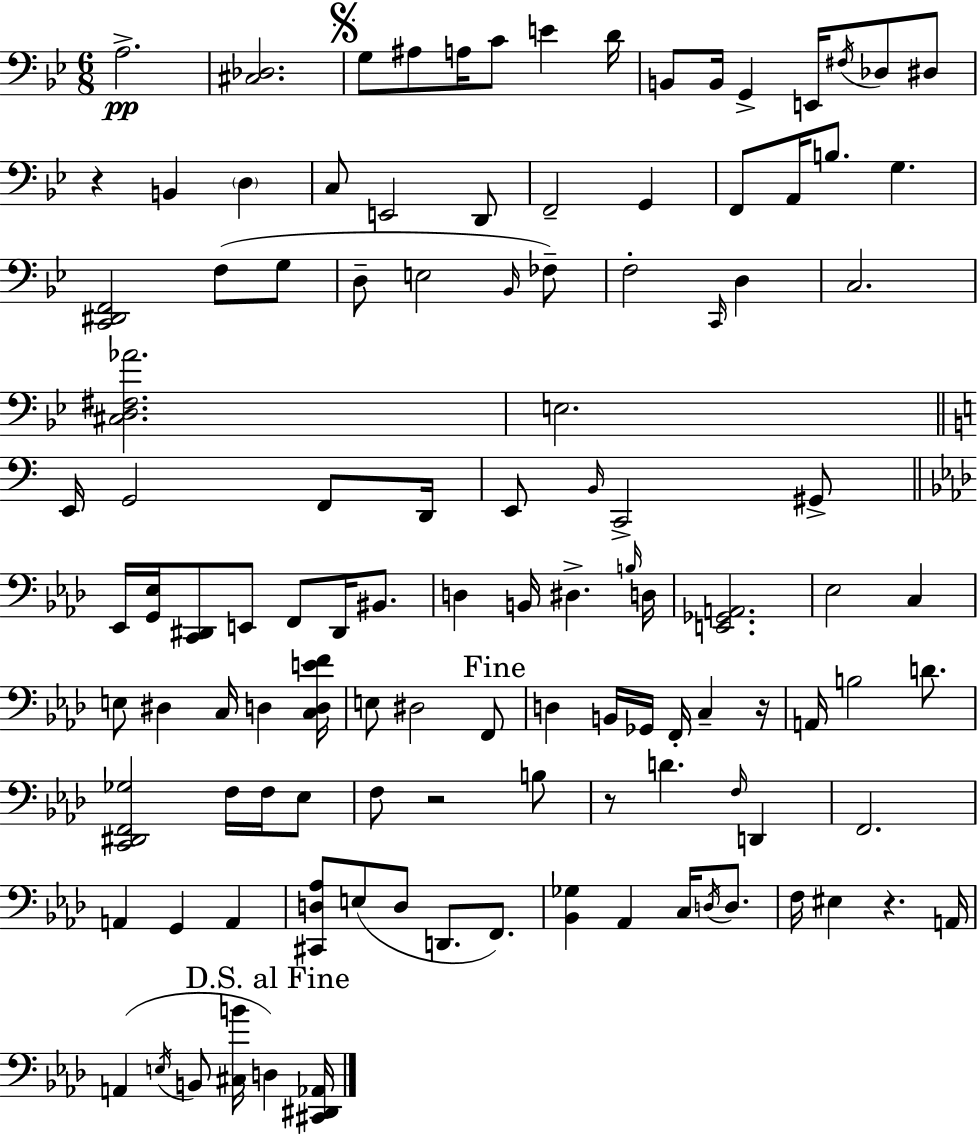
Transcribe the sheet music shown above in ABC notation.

X:1
T:
M:6/8
L:1/8
K:Bb clef=bass
!pp!!accent!A,6 | [^C,_D,]6 !segno!| G, ^A, =A,/2 C =E2 D/2 | =B,, =B,,/2 !accent!G,,2 =E,,/2 {/^F,/2} _D, ^D, |
z2 =B,,2 D,2 | C, =E,,4 D,, | !tenuto!F,,4 G,,2 | F,, A,,/2 =B,3/2 G,3 |
[C,,^D,,F,,]4 (F, G, | !tenuto!D, =E,4 {B,,/2} !tenuto!_F,) | .F,4 {C,,/2} D,2 | C,6 |
[^C,D,^F,_A]6 | =E,6 ||
K:Am clef=bass
E,,/2 G,,4 F,, D,,/2 | E,, {B,,/2} !accent!C,,4 !accent!^G,, ||
K:Fm clef=bass
E,,/2 [G,,E,]/2 [C,,^D,,] =E,, F,, ^D,,/2 ^B,,3/2 | =D,2 =B,,/2 !accent!^D,3 {=B,/2} =D,/2 | [=E,,_G,,=A,,]6 | E,4 C,2 |
=E, ^D,2 C,/2 =D,2 [C,=D,=EF]/2 | =E, ^D,4 F,, "^Fine"| =D,2 =B,,/2 _G,,/2 .F,,/2 !tenuto!C,2 z/2 | =A,,/2 =B,4 =D3/2 |
[C,,^D,,F,,_G,]4 F,/2 F,/2 E, | F, z4 =B, | z =D3 {F,/2} =D,,2 | F,,6 |
=A,,2 G,,2 =A,,2 | [^C,,=D,A,] (=E, =D, =D,,3/2 F,,3/2) | [B,,_G,]2 A,,2 C,/2 {/=D,/2} =D,3/2 | F,/2 ^E,2 z3 =A,,/2 |
(=A,,2 {/=E,/2} =B,, [^C,=B]/2 =D,2) [^C,,^D,,_A,,]/2 "^D.S. al Fine"|]